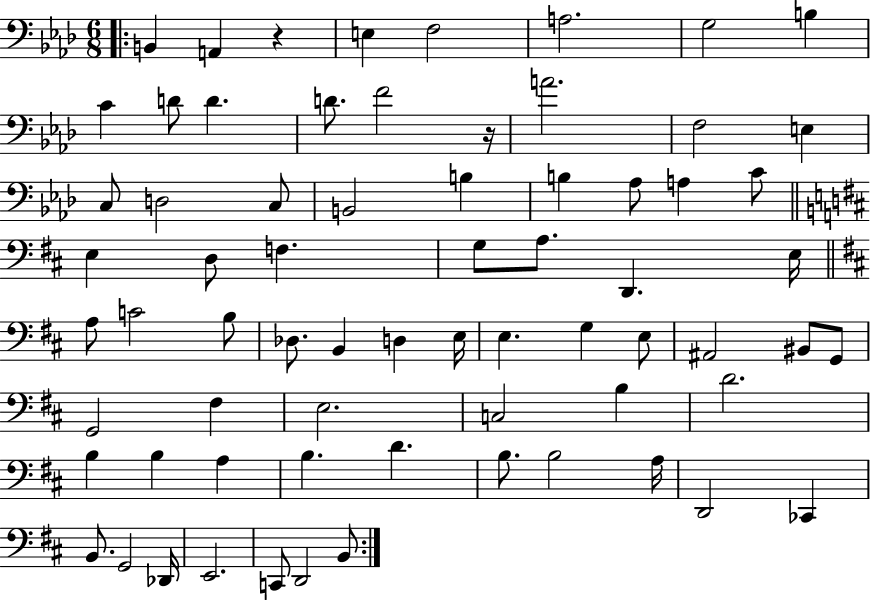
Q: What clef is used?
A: bass